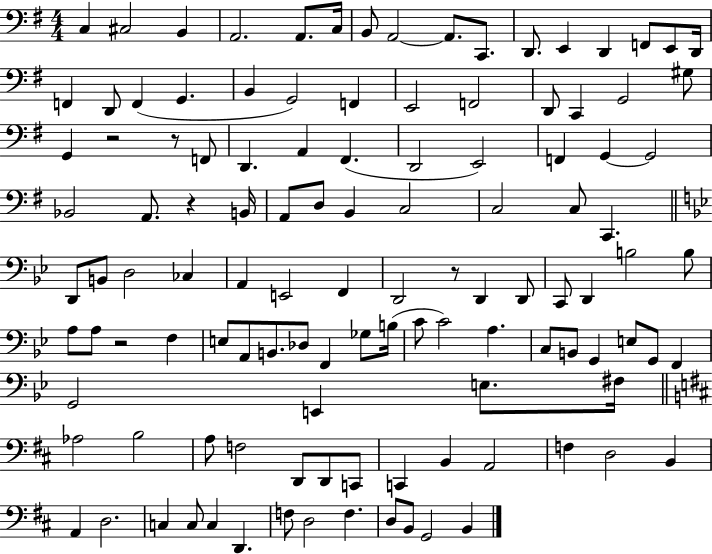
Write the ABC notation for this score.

X:1
T:
M:4/4
L:1/8
K:G clef=bass
C,2 ^C,4 B,,2 | A,,6 A,,3/2 C,/2 | B,, A,,4- A,,3/2 C,,3/2 | D,,3/2 E,,2 D,,2 =F,, E,, D,,/2 |
=F,,2 D,, (=F,,2 G,,3 | B,,2 G,,4) =F,,2 | E,,4 =F,,4 | D,, C,,2 G,,4 ^G, |
G,,2 z4 z =F,, | D,,3 A,,2 (F,,3 | D,,4 E,,4) | =F,,2 G,,2- G,,4 |
_B,,4 A,,3/2 z2 =B,,/2 | A,, D, B,,2 C,4 | C,4 C, C,,3 ||
K:Bb clef=bass
D,, =B,, D,4 _C,2 | A,,2 =E,,4 F,,2 | D,,4 z D,,2 D,, | C,, D,,2 =B,4 =B, |
A, A, z4 F,2 | =E, A,, =B,,3/2 _D, F,,2 _G, (=B,/2 | C C4) A,3 | C, =B,, G,,2 =E, G,, F,,2 |
G,,4 =E,,2 =E,3/2 ^F,/2 ||
K:Bm clef=bass
_A,4 B,4 | A, =F,4 D,, D,, =C,, | =C,,2 B,,2 A,,4 | =F,2 D,4 B,,2 |
A,,2 D,6 | =C,2 =C, =C,2 D,,3 | =F, D,4 =F,3 | D, B,, G,,4 B,,2 |]